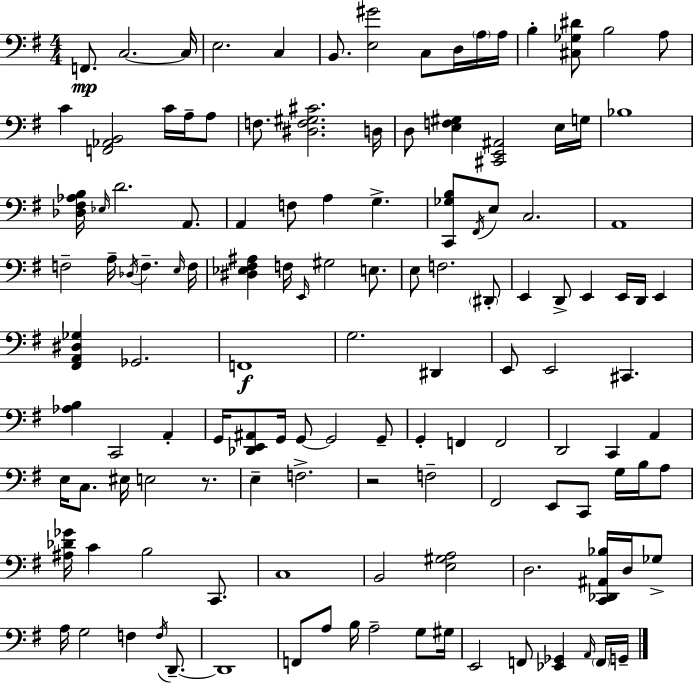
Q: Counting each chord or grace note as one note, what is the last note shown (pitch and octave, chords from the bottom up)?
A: G2